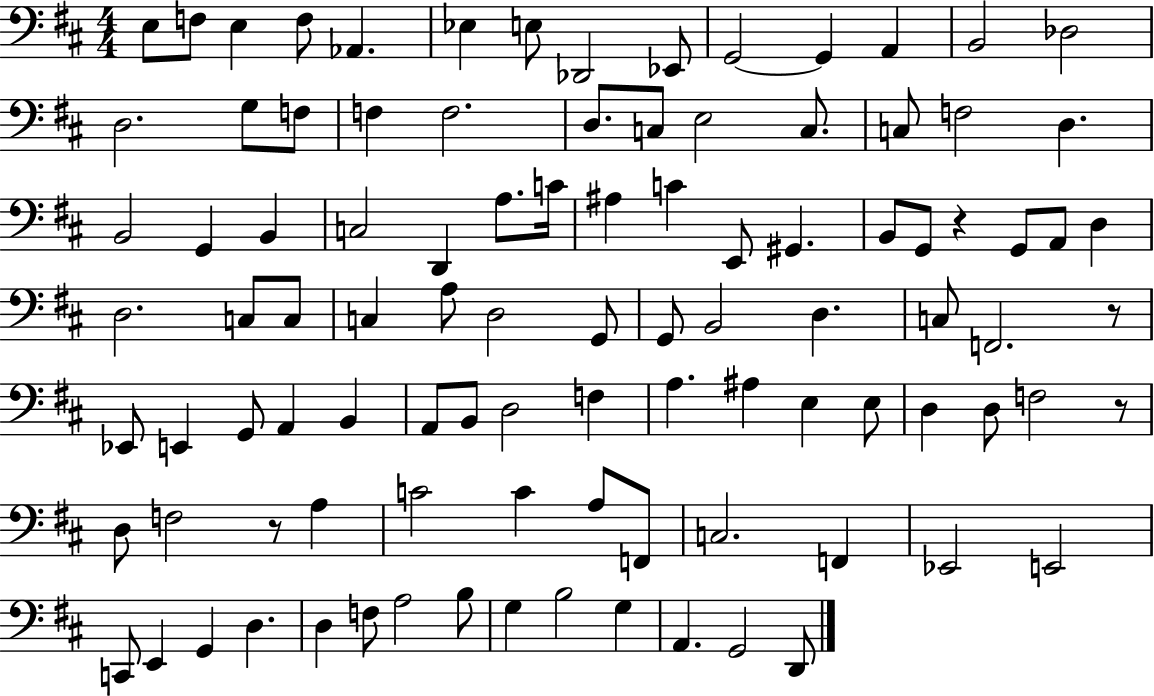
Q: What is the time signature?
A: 4/4